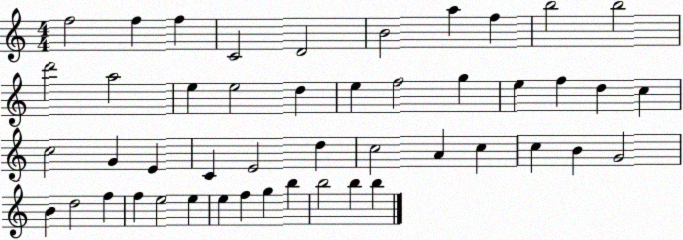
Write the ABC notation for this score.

X:1
T:
M:4/4
L:1/8
K:C
f4 f2 f2 | C4 D4 | B4 a2 f2 | b4 b4 |
d'4 a4 | e2 e4 d2 | e2 f4 g2 | e2 f2 d2 c2 |
c4 G2 E2 | C2 E4 d2 | c4 A2 c2 | c2 B2 G4 |
B2 d4 f2 | f2 e4 e2 | e2 f2 g2 b2 | b4 b2 b2 |]